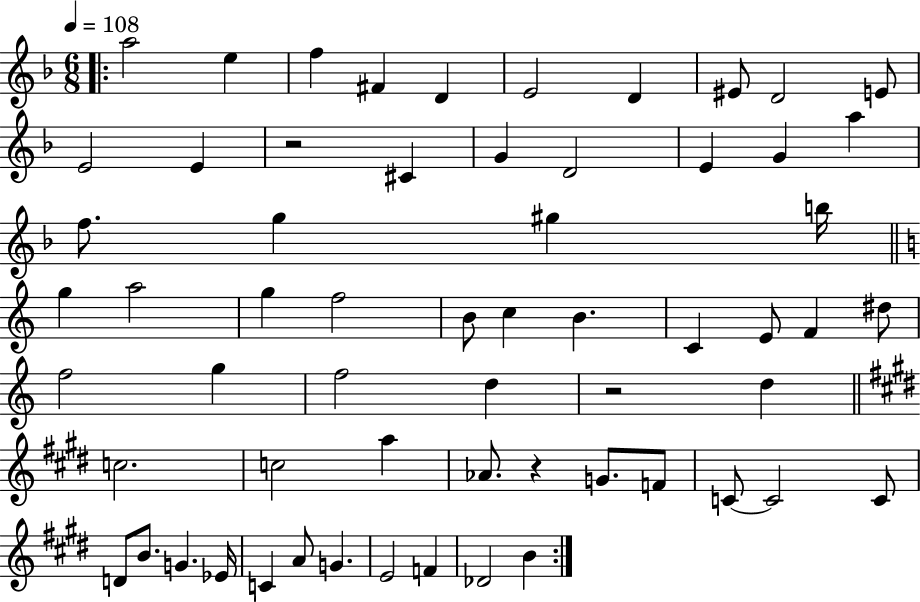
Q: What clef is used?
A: treble